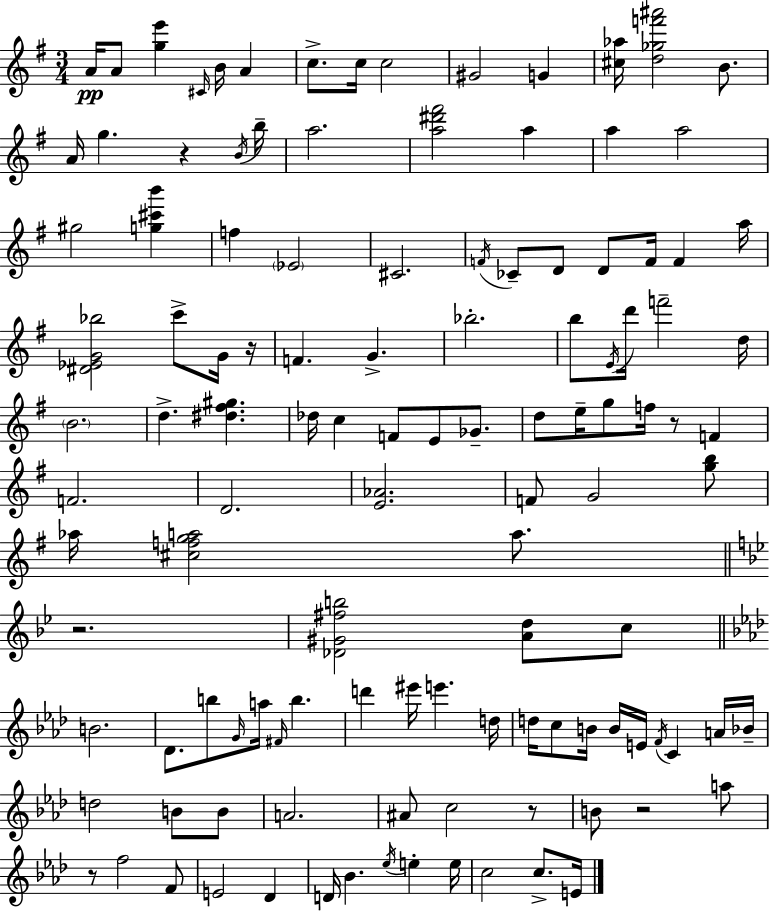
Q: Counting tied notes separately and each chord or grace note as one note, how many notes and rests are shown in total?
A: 118